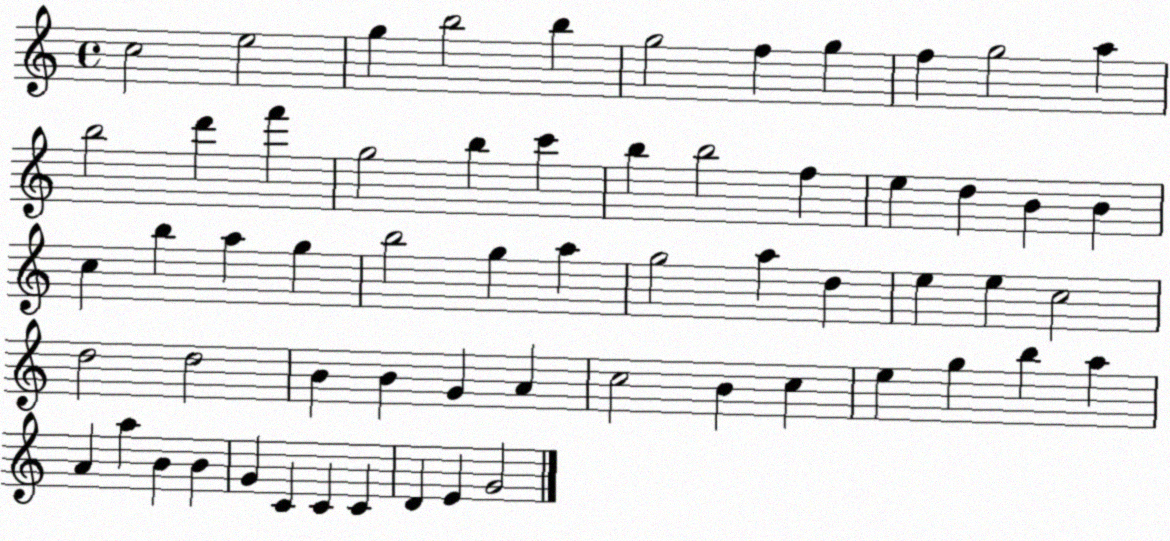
X:1
T:
M:C
L:1/8
K:C
c4 e4 | g2 b4 b2 | g4 f2 g2 | f2 g4 a2 |
b4 d'2 f'2 | g4 b2 c'2 | b2 b4 f2 | e2 d2 B2 B2 |
c2 b2 a2 g2 | b4 g2 a2 | g4 a2 d2 | e2 e2 c4 |
d4 d4 | B2 B2 G2 A2 | c4 B2 c2 | e2 g2 b2 a2 |
A2 a2 B2 B2 | G2 C2 C2 C2 | D2 E2 G4 |]